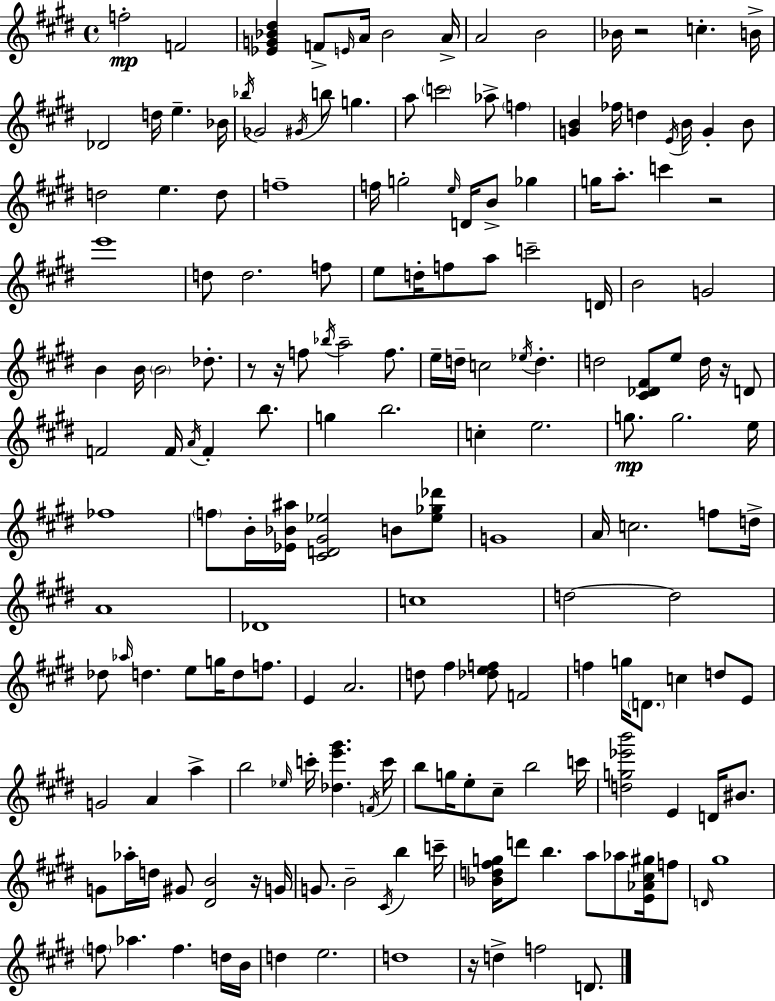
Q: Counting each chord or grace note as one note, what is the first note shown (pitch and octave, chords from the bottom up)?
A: F5